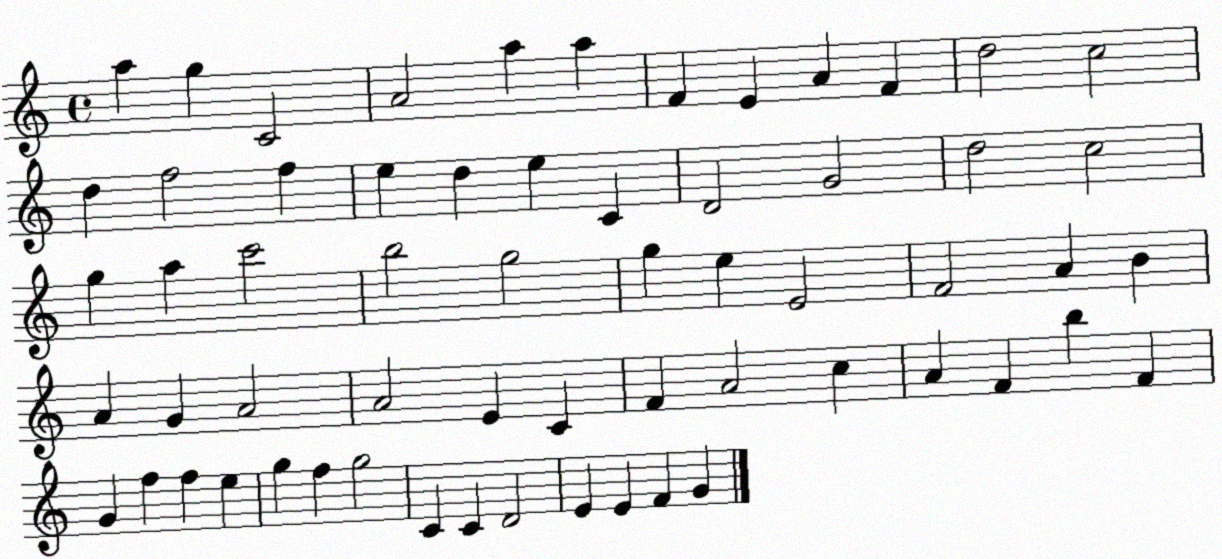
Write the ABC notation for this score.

X:1
T:
M:C
L:1/8
K:C
a2 g2 C4 | A4 a2 a2 | F2 E2 A2 F2 | d4 c4 |
d2 f4 f2 | e2 d2 e2 C2 | D4 G4 | d4 c4 |
g2 a2 c'4 | b4 g4 | g2 e2 E4 | F4 A2 B2 |
A2 G2 A4 | A4 E2 C2 | F2 A4 c2 | A2 F2 b2 F2 |
G2 f2 f2 e2 | g2 f2 g4 | C2 C2 D4 | E2 E2 F2 G2 |]